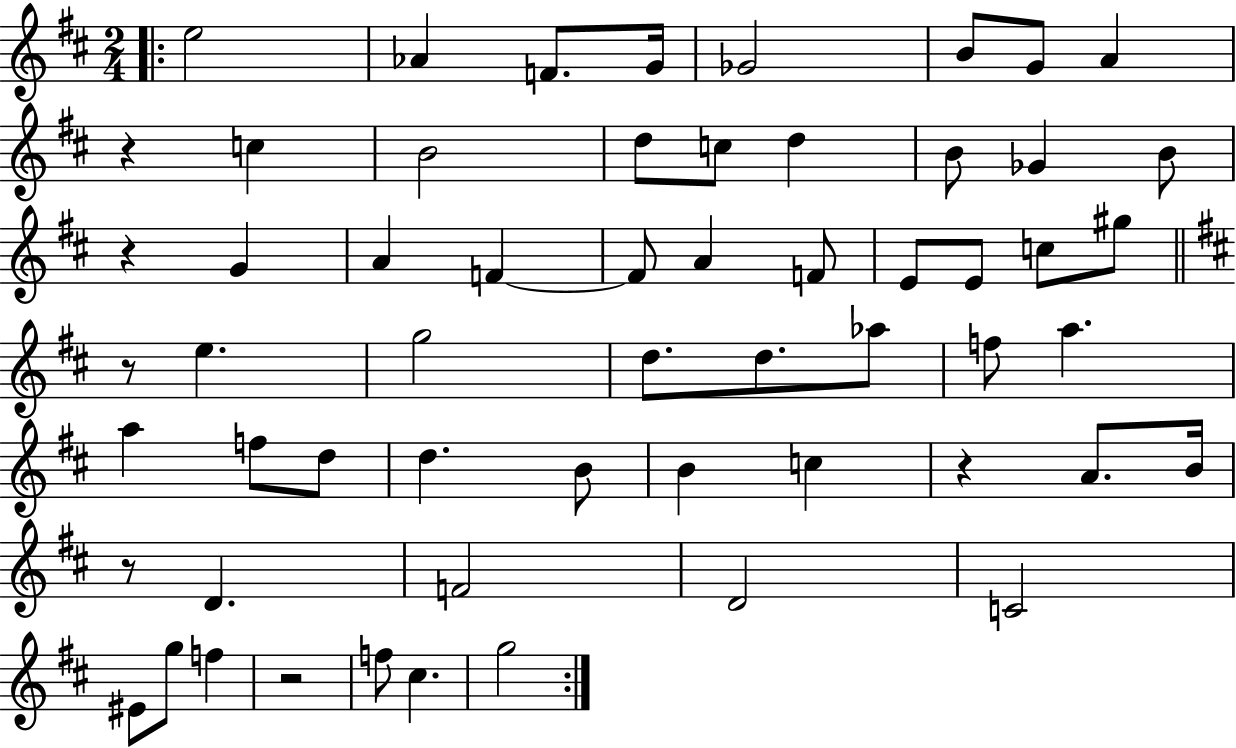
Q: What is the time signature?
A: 2/4